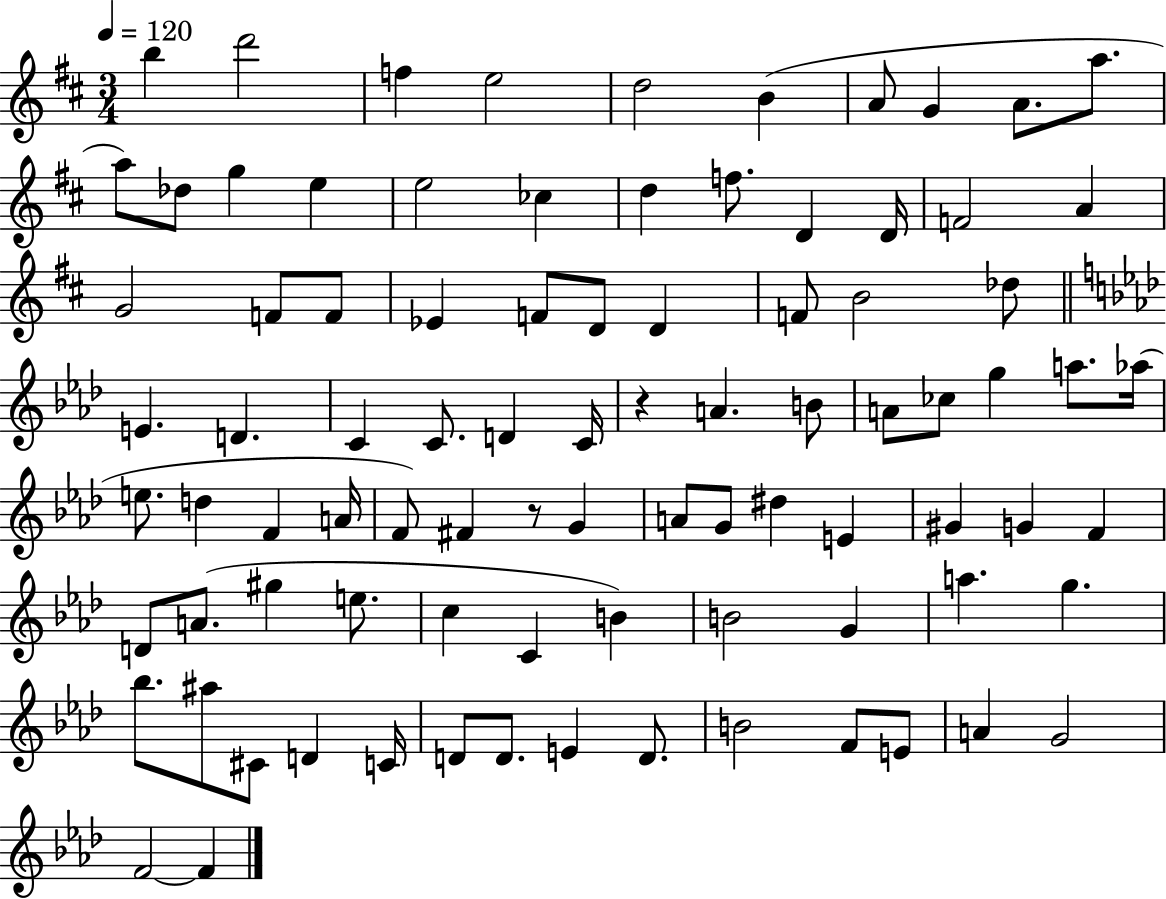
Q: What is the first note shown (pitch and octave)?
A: B5